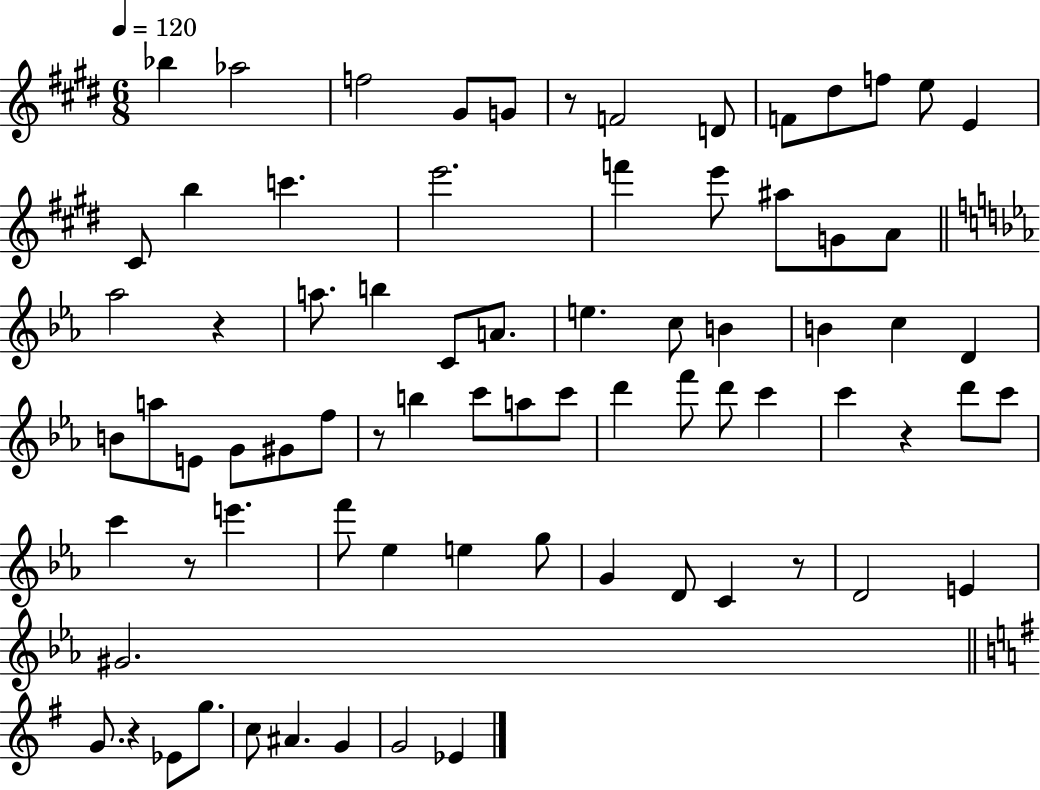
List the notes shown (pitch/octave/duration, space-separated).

Bb5/q Ab5/h F5/h G#4/e G4/e R/e F4/h D4/e F4/e D#5/e F5/e E5/e E4/q C#4/e B5/q C6/q. E6/h. F6/q E6/e A#5/e G4/e A4/e Ab5/h R/q A5/e. B5/q C4/e A4/e. E5/q. C5/e B4/q B4/q C5/q D4/q B4/e A5/e E4/e G4/e G#4/e F5/e R/e B5/q C6/e A5/e C6/e D6/q F6/e D6/e C6/q C6/q R/q D6/e C6/e C6/q R/e E6/q. F6/e Eb5/q E5/q G5/e G4/q D4/e C4/q R/e D4/h E4/q G#4/h. G4/e. R/q Eb4/e G5/e. C5/e A#4/q. G4/q G4/h Eb4/q